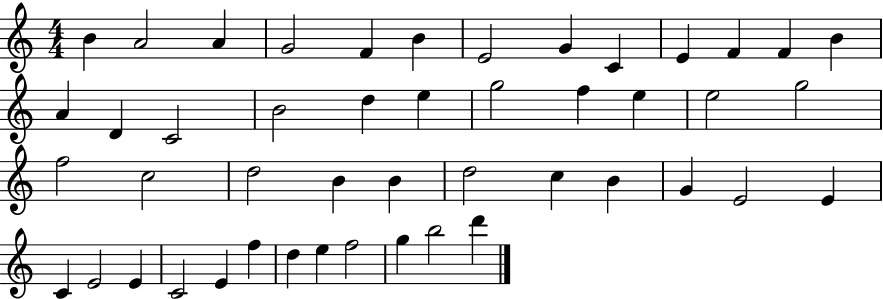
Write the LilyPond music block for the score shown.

{
  \clef treble
  \numericTimeSignature
  \time 4/4
  \key c \major
  b'4 a'2 a'4 | g'2 f'4 b'4 | e'2 g'4 c'4 | e'4 f'4 f'4 b'4 | \break a'4 d'4 c'2 | b'2 d''4 e''4 | g''2 f''4 e''4 | e''2 g''2 | \break f''2 c''2 | d''2 b'4 b'4 | d''2 c''4 b'4 | g'4 e'2 e'4 | \break c'4 e'2 e'4 | c'2 e'4 f''4 | d''4 e''4 f''2 | g''4 b''2 d'''4 | \break \bar "|."
}